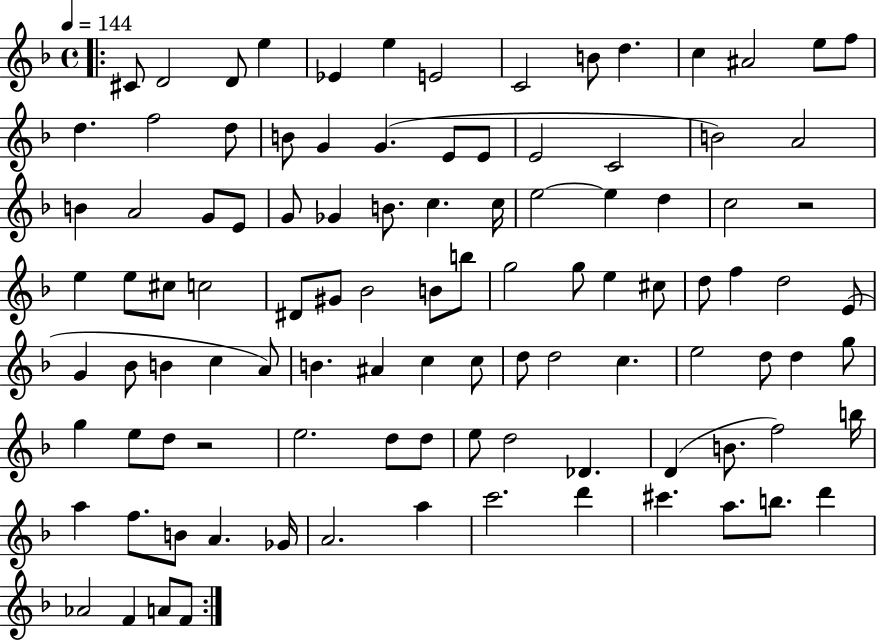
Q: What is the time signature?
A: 4/4